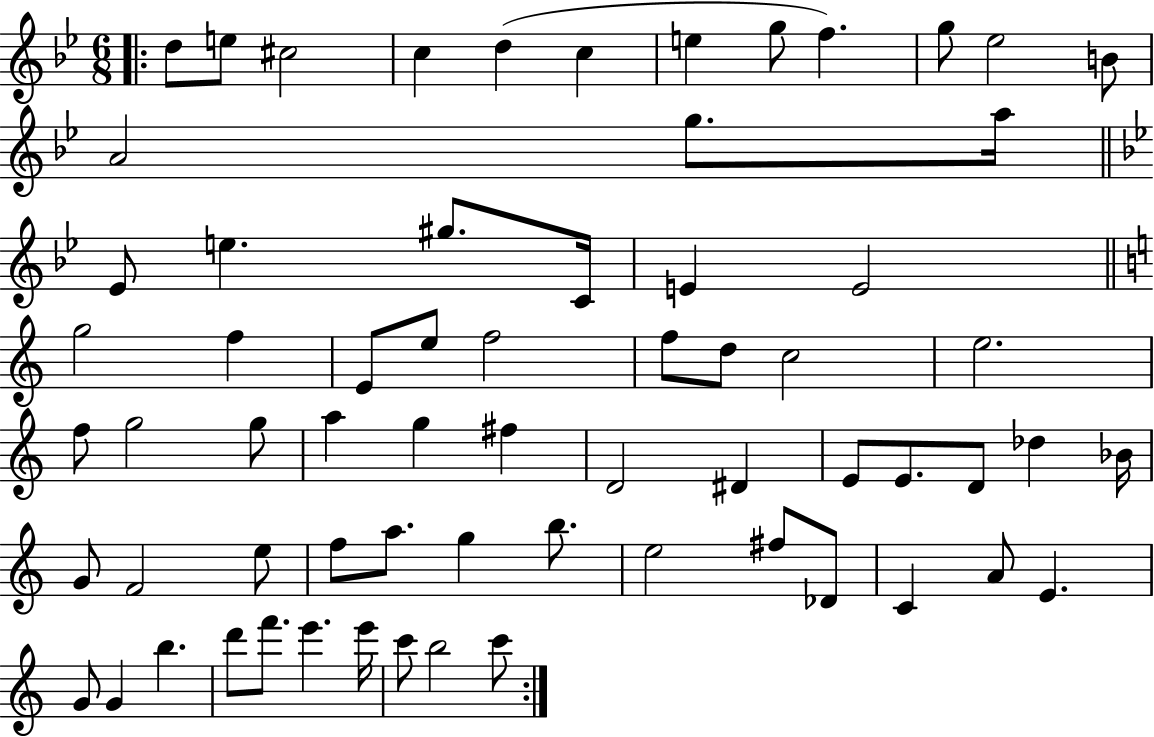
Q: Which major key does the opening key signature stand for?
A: Bb major